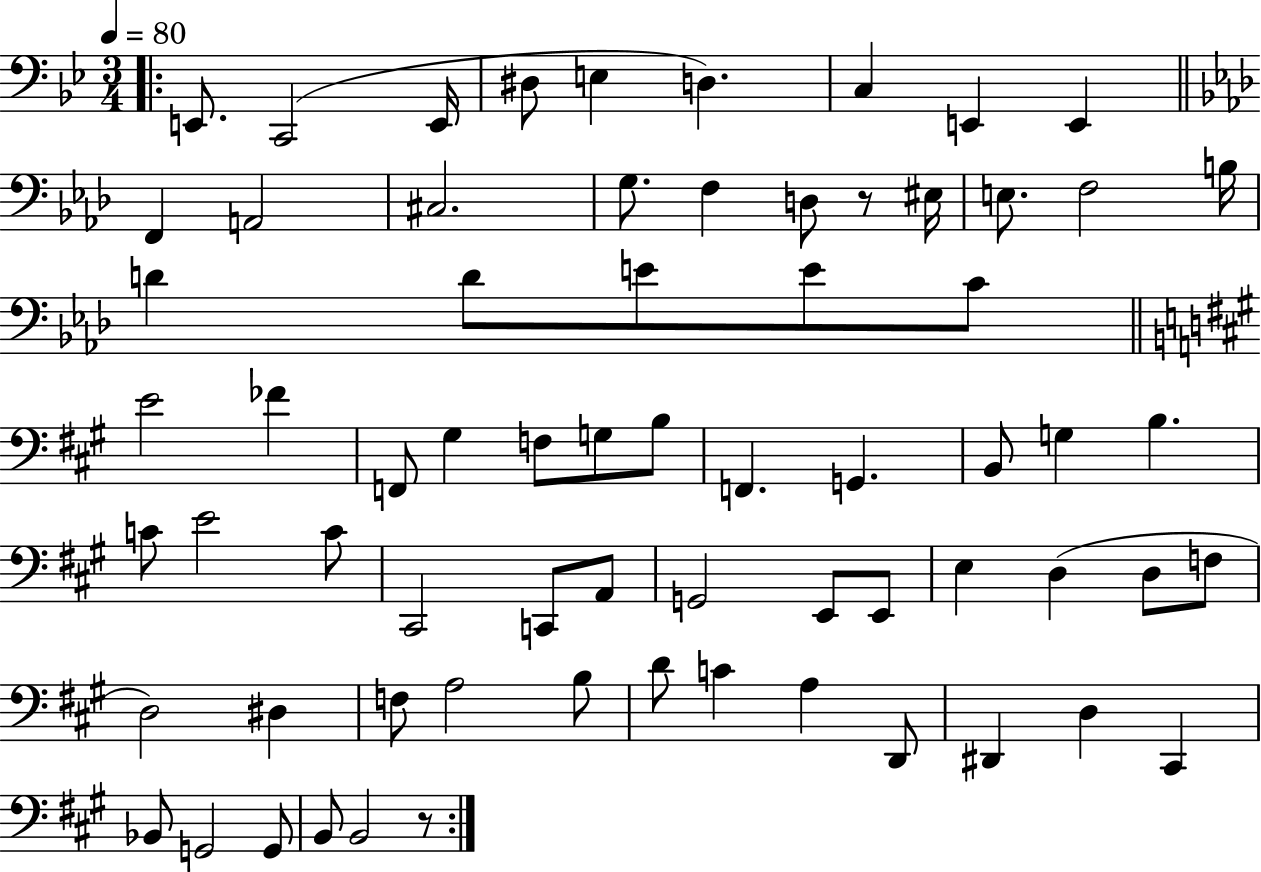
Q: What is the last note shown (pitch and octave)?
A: B2